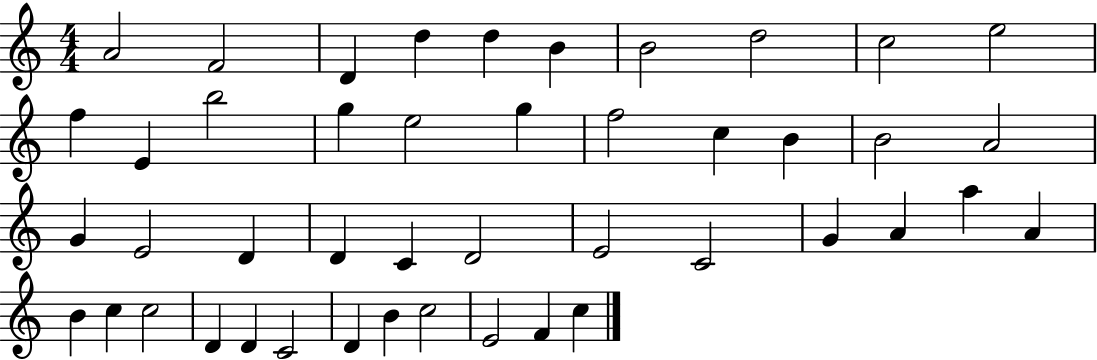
A4/h F4/h D4/q D5/q D5/q B4/q B4/h D5/h C5/h E5/h F5/q E4/q B5/h G5/q E5/h G5/q F5/h C5/q B4/q B4/h A4/h G4/q E4/h D4/q D4/q C4/q D4/h E4/h C4/h G4/q A4/q A5/q A4/q B4/q C5/q C5/h D4/q D4/q C4/h D4/q B4/q C5/h E4/h F4/q C5/q